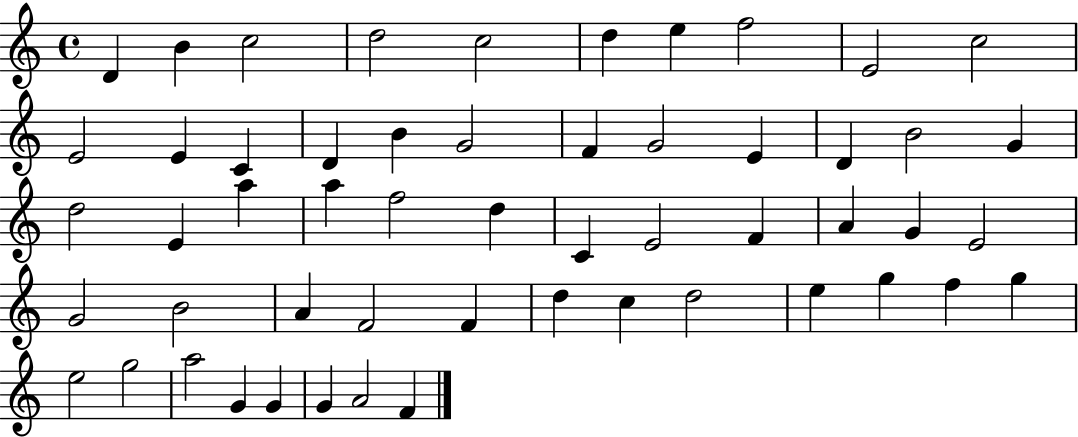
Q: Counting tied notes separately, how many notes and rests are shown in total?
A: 54